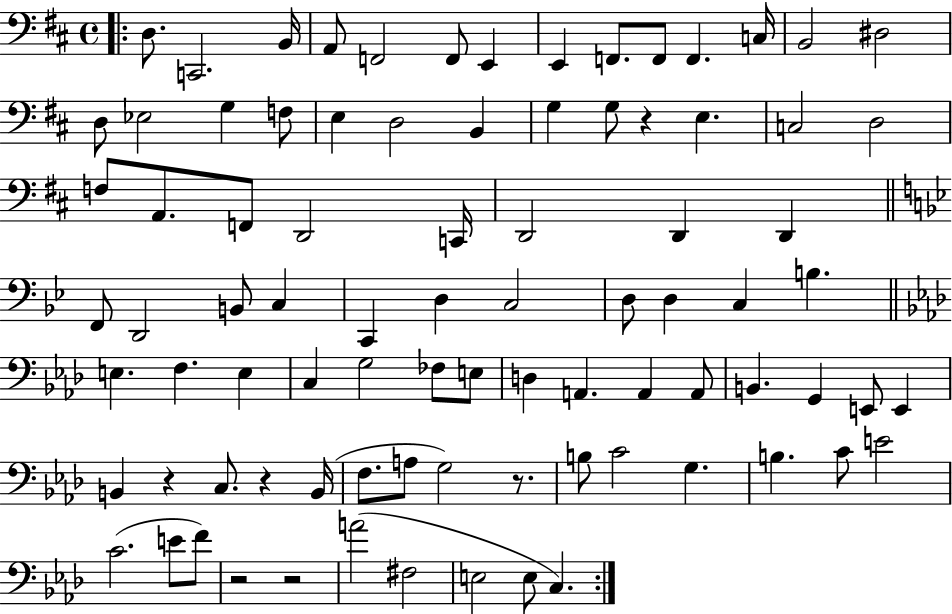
X:1
T:
M:C
L:1/8
K:D clef=bass
|: D,3/2 =C,,6 B,,/2 | A,, =F,,4 =F,, E,,2 | E,,2 =F,,3/2 =F,, =F,,3 =C,/2 | B,,4 ^D,4 |
D, _E,4 G,2 =F, | E,2 D,4 B,,2 | G,2 G, z2 E,3 | =C,4 D,4 |
=F, A,,3/2 =F,, D,,4 =C,,/2 | D,,4 D,,2 D,,2 ||
K:Gm clef=bass
F,, D,,4 =B,, C,2 | C,,2 D,2 C,4 | D, D,2 C,2 =B,3 ||
K:Ab clef=bass
=E,3 F,3 =E,2 | C,2 G,4 _F, =E, | =D,2 =A,,3 =A,,2 =A,, | =B,,3 G,,2 =E,, =E,,2 |
=B,,2 z2 C,3/2 z2 (=B,,/2 | F,3/2 =A, G,4) z3/2 | =B, C4 G,3 | =B,3 C =E4 |
(C6 =E F) | z4 z4 | (=A4 ^F,4 | =E,4 =E, C,3) :|